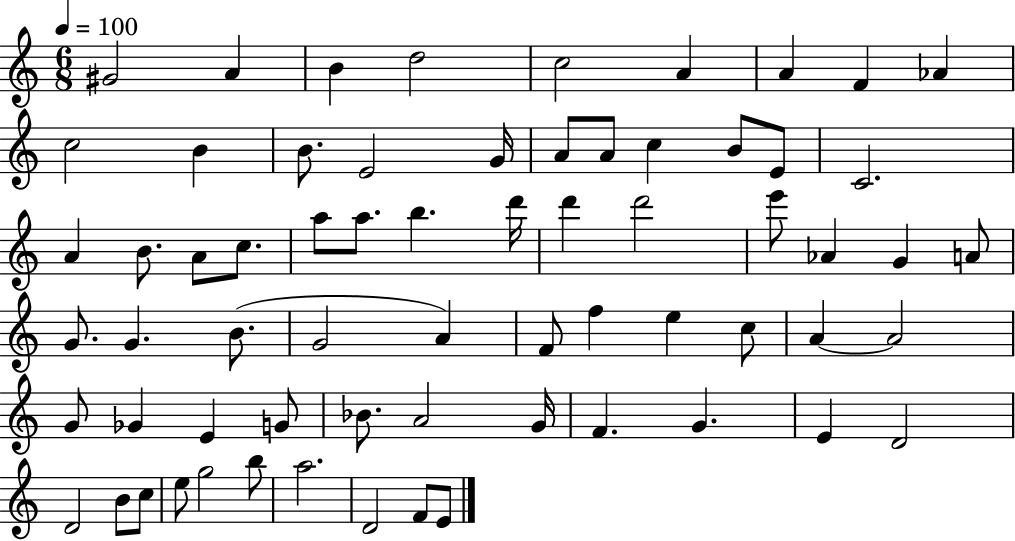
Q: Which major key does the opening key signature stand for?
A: C major